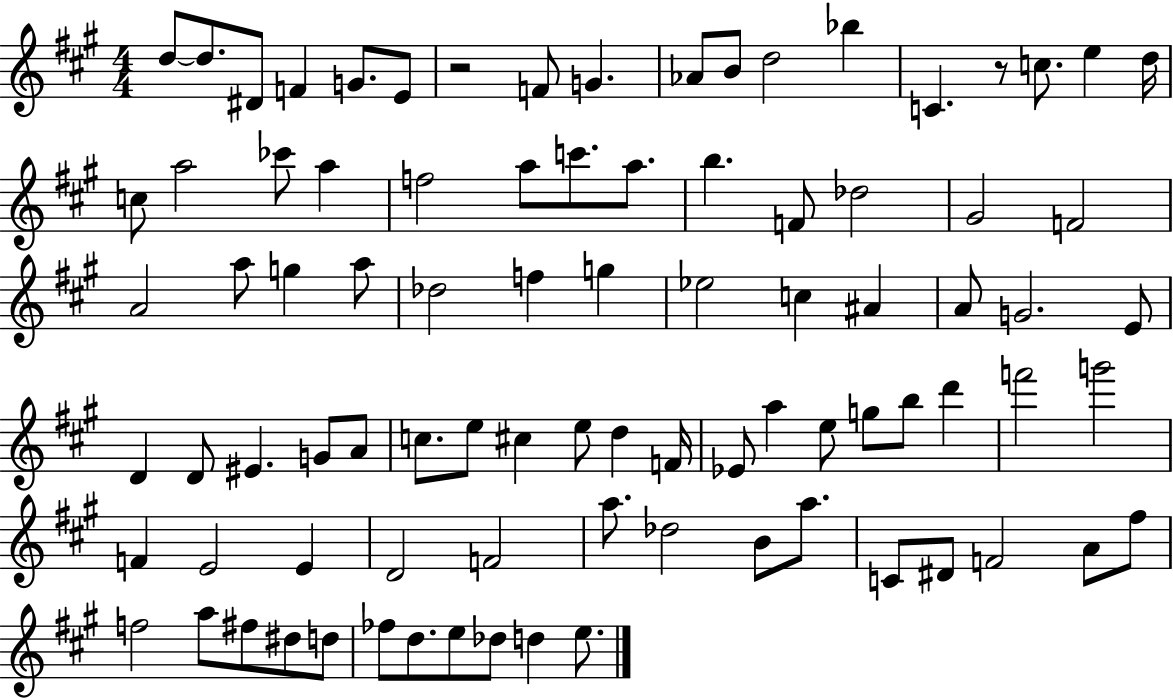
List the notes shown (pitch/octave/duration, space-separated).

D5/e D5/e. D#4/e F4/q G4/e. E4/e R/h F4/e G4/q. Ab4/e B4/e D5/h Bb5/q C4/q. R/e C5/e. E5/q D5/s C5/e A5/h Cb6/e A5/q F5/h A5/e C6/e. A5/e. B5/q. F4/e Db5/h G#4/h F4/h A4/h A5/e G5/q A5/e Db5/h F5/q G5/q Eb5/h C5/q A#4/q A4/e G4/h. E4/e D4/q D4/e E#4/q. G4/e A4/e C5/e. E5/e C#5/q E5/e D5/q F4/s Eb4/e A5/q E5/e G5/e B5/e D6/q F6/h G6/h F4/q E4/h E4/q D4/h F4/h A5/e. Db5/h B4/e A5/e. C4/e D#4/e F4/h A4/e F#5/e F5/h A5/e F#5/e D#5/e D5/e Fb5/e D5/e. E5/e Db5/e D5/q E5/e.